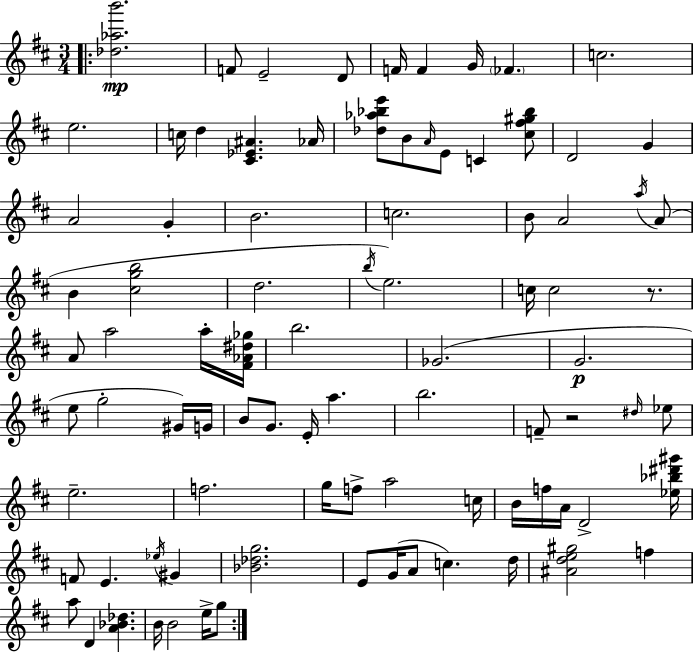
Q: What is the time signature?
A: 3/4